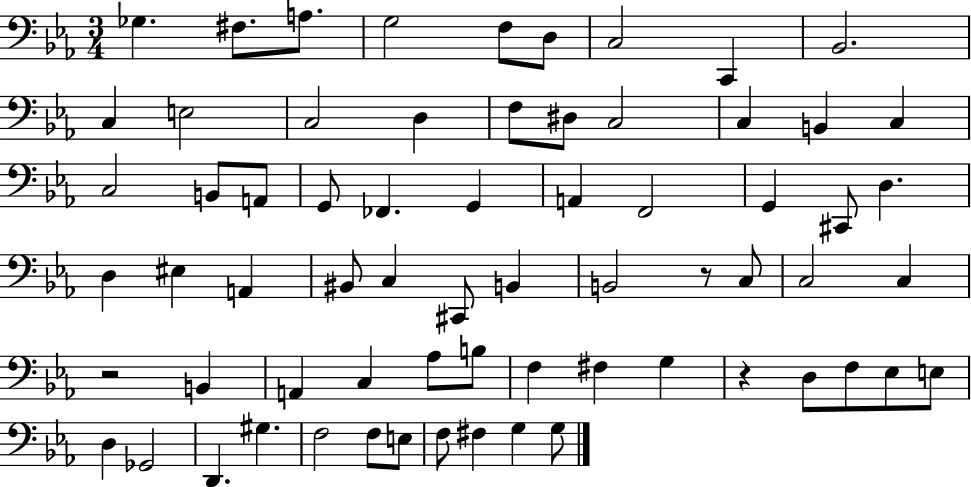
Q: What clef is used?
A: bass